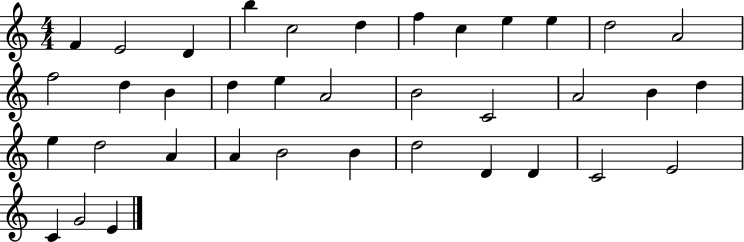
F4/q E4/h D4/q B5/q C5/h D5/q F5/q C5/q E5/q E5/q D5/h A4/h F5/h D5/q B4/q D5/q E5/q A4/h B4/h C4/h A4/h B4/q D5/q E5/q D5/h A4/q A4/q B4/h B4/q D5/h D4/q D4/q C4/h E4/h C4/q G4/h E4/q